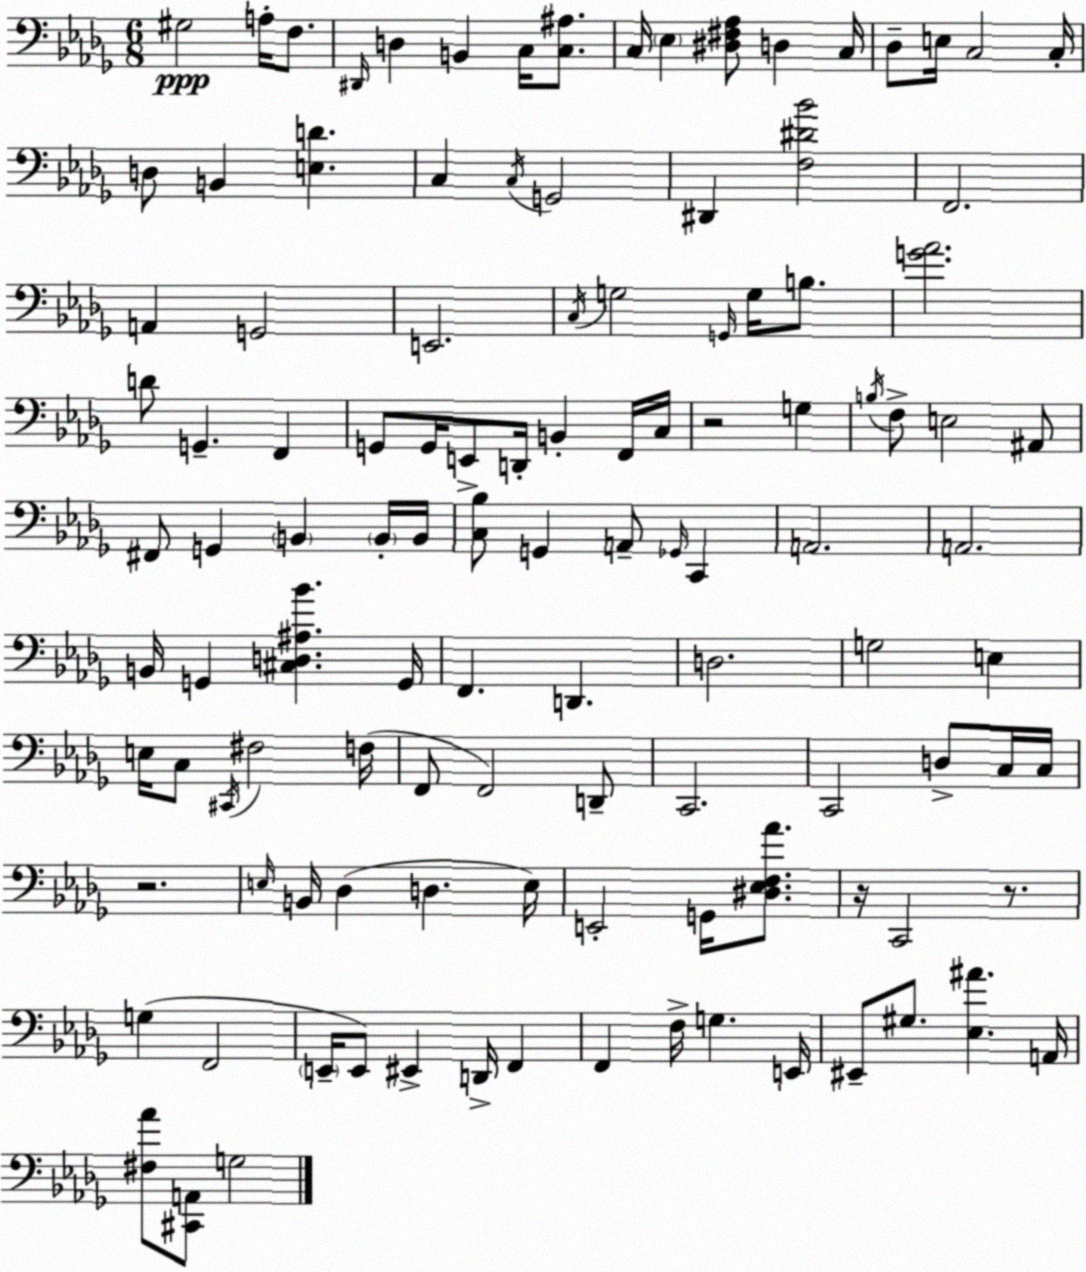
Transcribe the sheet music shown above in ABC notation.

X:1
T:
M:6/8
L:1/8
K:Bbm clef=bass
!ppp!^G,4 .=A,/2 F,3/2 | {^D,,/2} =D,2 =B,,2 C,/2 [C,^A,]3/2 | C,/2 E,2 [^D,^F,A,] =D,2 C,/2 | !tenuto!D, =E,/2 C,4 .C,/2 |
=D, =B,,2 [=E,=D]3 | C,2 {/C,/2} =G,,4 | ^D,,2 [F,^DB]4 | F,,6 |
=A,,2 =G,,4 | =E,,6 | {/C,/2} =G,4 {=G,,/2} =G,/2 =B,3/2 | [=GA]6 |
=D !tenuto!=G,,3 F,,2 | =G,, =G,,/2 !accent!=E,, .=D,,/2 .=B,,2 F,,/2 C,/2 | z4 =G,2 | {/=B,/2} !accent!F, =E,4 ^A,, |
^F,, =G,,2 =B,,2 .=B,,/2 =B,,/2 | [C,B,] =G,,2 !tenuto!=A,, {_G,,/2} C,,2 | =A,,6 | =A,,6 |
=B,,/2 =G,,2 [^C,=D,^A,_B]3 =G,,/2 | F,,3 =D,,3 | =D,6 | =G,4 =E,2 |
=E,/2 C, {/^C,,/2} ^F,4 (=F,/2 | F,, F,,4) !tenuto!=D,, | C,,6 | C,,4 !accent!=D, C,/2 C,/2 |
z6 | {=E,/2} =B,,/2 (D,2 =D,3 =E,/2) | .=E,,4 =G,,/2 [^D,_E,F,A]3/2 | z/2 C,,4 z3/2 |
(=G,2 F,,4 | !tenuto!=E,,/2 =E,,) !accent!^E,,2 !accent!=D,,/2 F,,2 | F,,2 !accent!F,/2 =G,3 =E,,/2 | !tenuto!^E,, ^G,3/2 [_E,^A]3 =A,,/2 |
[^F,A] [^C,,=A,,] =G,4 |]